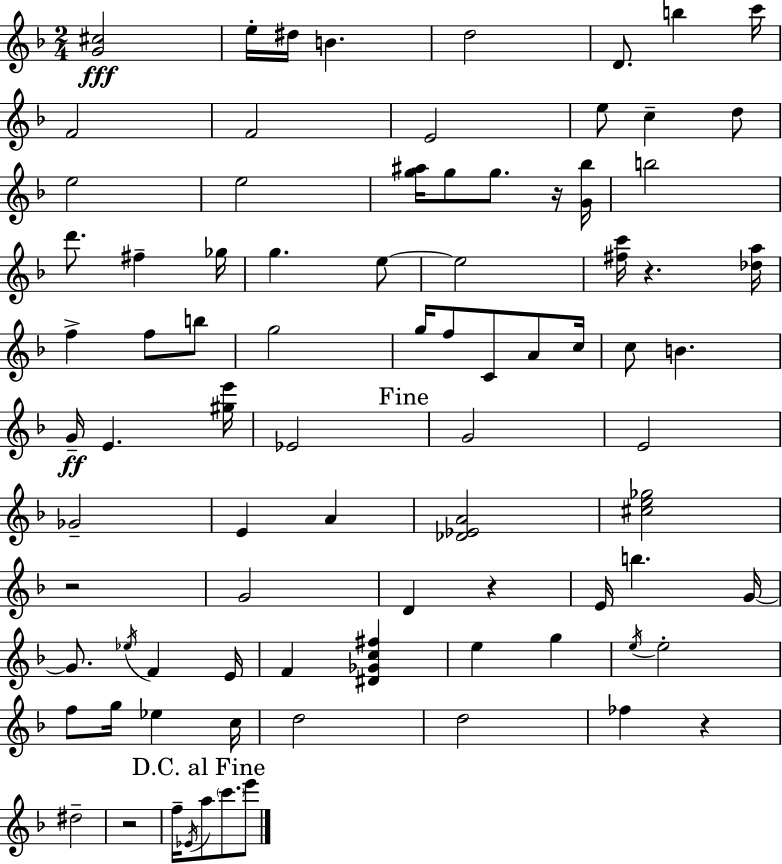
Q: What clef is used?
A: treble